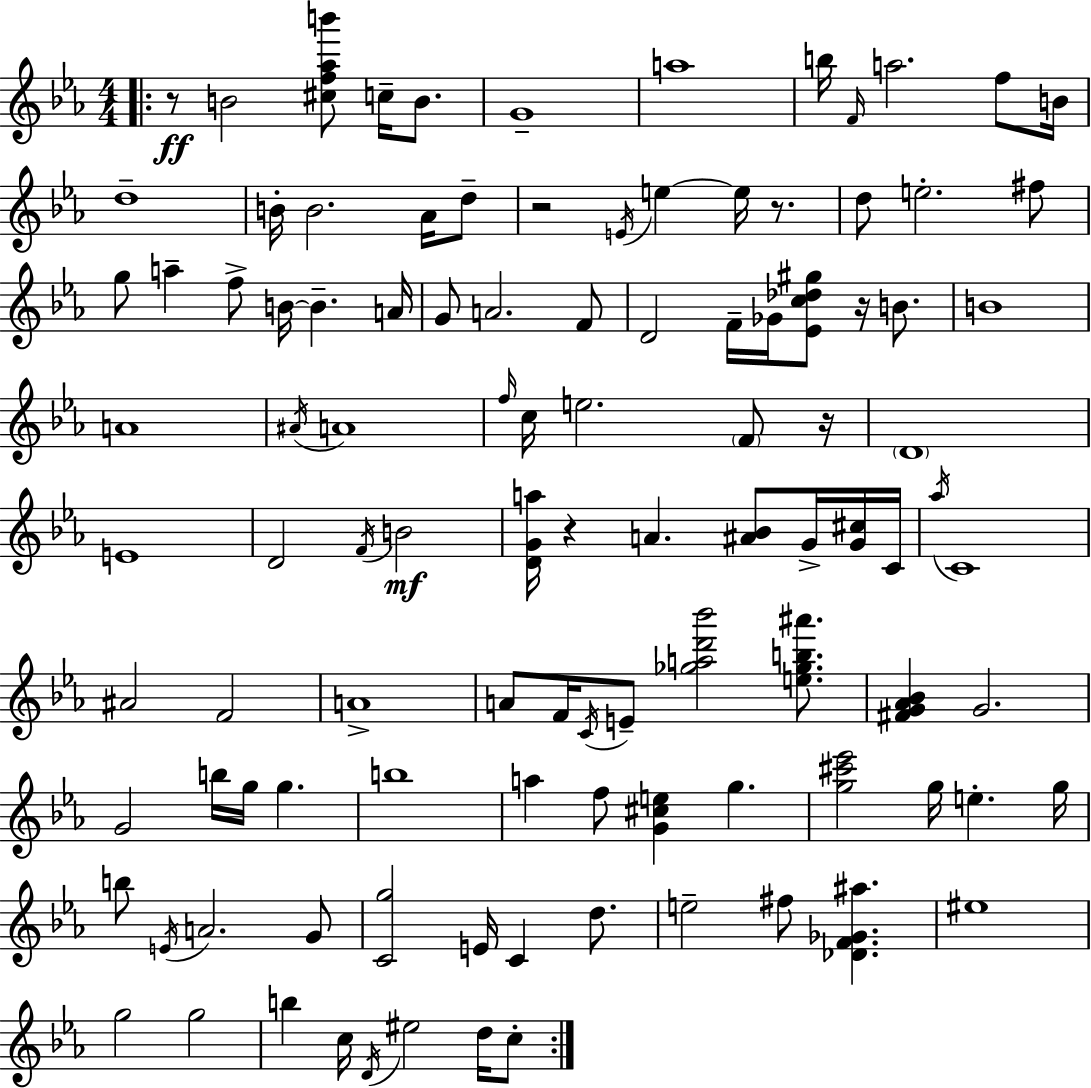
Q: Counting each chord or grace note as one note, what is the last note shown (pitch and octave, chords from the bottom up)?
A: C5